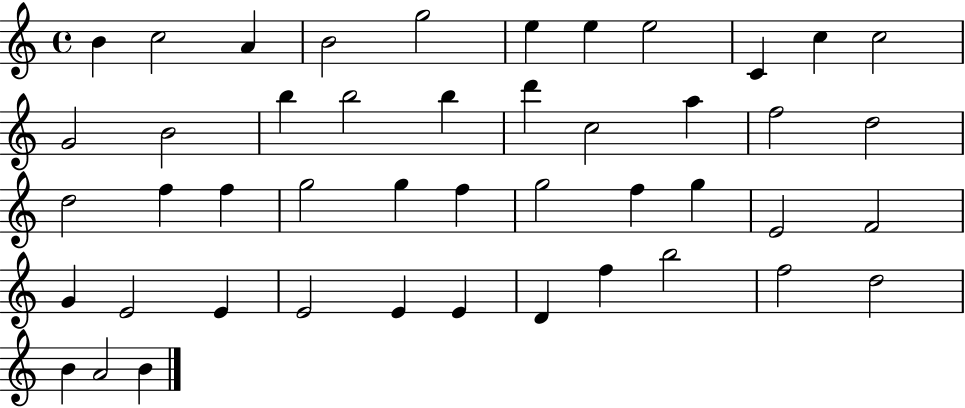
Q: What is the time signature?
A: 4/4